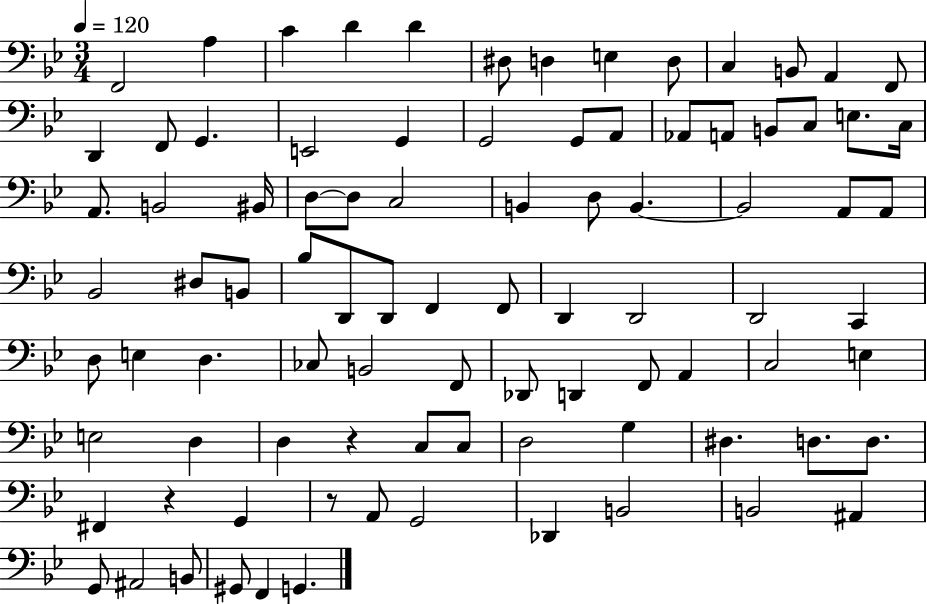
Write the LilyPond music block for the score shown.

{
  \clef bass
  \numericTimeSignature
  \time 3/4
  \key bes \major
  \tempo 4 = 120
  f,2 a4 | c'4 d'4 d'4 | dis8 d4 e4 d8 | c4 b,8 a,4 f,8 | \break d,4 f,8 g,4. | e,2 g,4 | g,2 g,8 a,8 | aes,8 a,8 b,8 c8 e8. c16 | \break a,8. b,2 bis,16 | d8~ d8 c2 | b,4 d8 b,4.~ | b,2 a,8 a,8 | \break bes,2 dis8 b,8 | bes8 d,8 d,8 f,4 f,8 | d,4 d,2 | d,2 c,4 | \break d8 e4 d4. | ces8 b,2 f,8 | des,8 d,4 f,8 a,4 | c2 e4 | \break e2 d4 | d4 r4 c8 c8 | d2 g4 | dis4. d8. d8. | \break fis,4 r4 g,4 | r8 a,8 g,2 | des,4 b,2 | b,2 ais,4 | \break g,8 ais,2 b,8 | gis,8 f,4 g,4. | \bar "|."
}